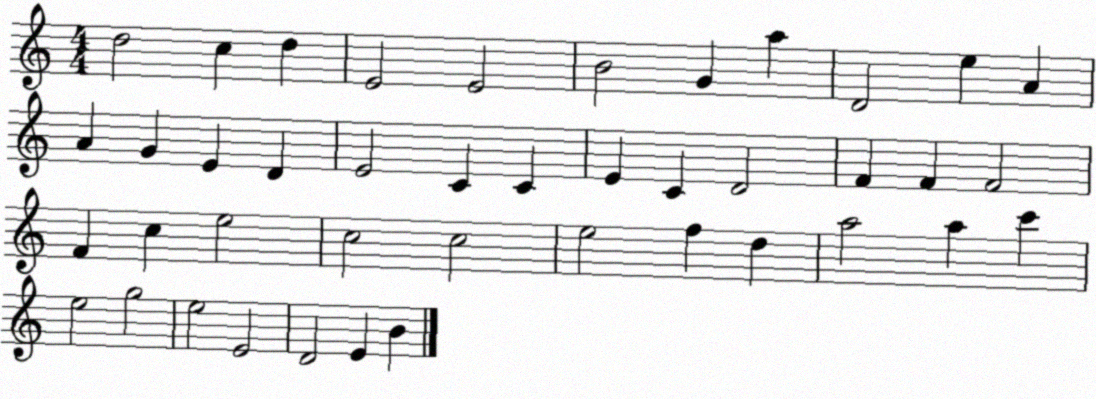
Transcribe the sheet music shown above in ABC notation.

X:1
T:
M:4/4
L:1/8
K:C
d4 c2 d2 | E4 E4 | B4 G2 a2 | D4 e2 A2 |
A2 G2 E2 D2 | E4 C2 C2 | E2 C2 D4 | F2 F2 F4 |
F2 c2 e4 | c4 c4 | e4 f2 d2 | a4 a2 c'2 |
e4 g4 | e4 E4 | D4 E2 B2 |]